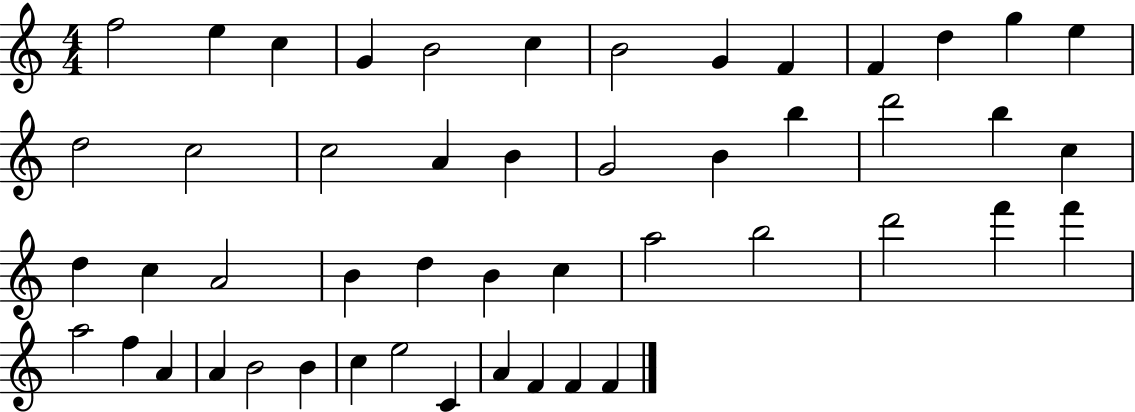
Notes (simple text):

F5/h E5/q C5/q G4/q B4/h C5/q B4/h G4/q F4/q F4/q D5/q G5/q E5/q D5/h C5/h C5/h A4/q B4/q G4/h B4/q B5/q D6/h B5/q C5/q D5/q C5/q A4/h B4/q D5/q B4/q C5/q A5/h B5/h D6/h F6/q F6/q A5/h F5/q A4/q A4/q B4/h B4/q C5/q E5/h C4/q A4/q F4/q F4/q F4/q